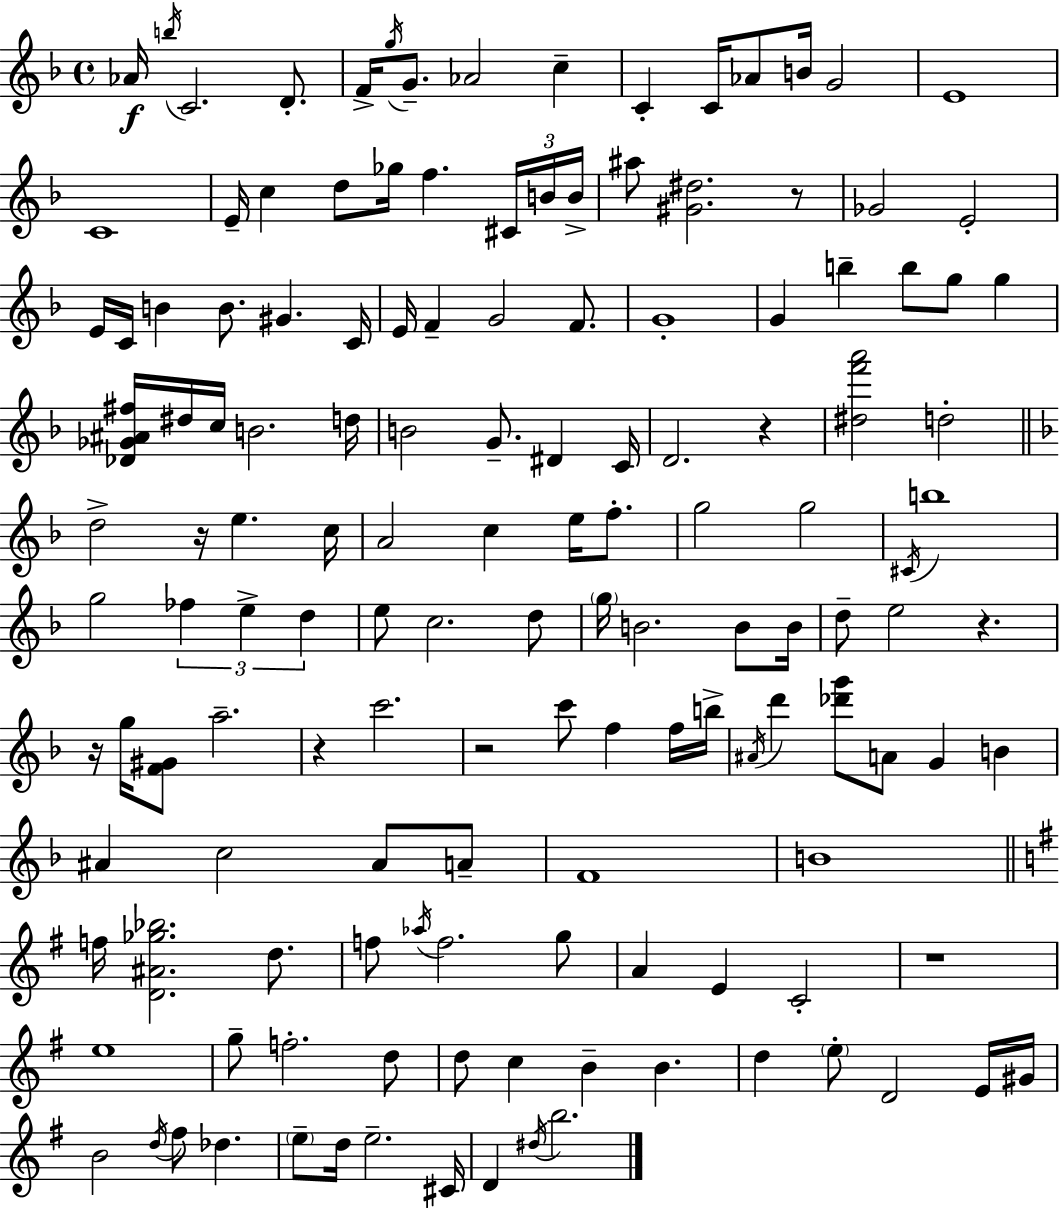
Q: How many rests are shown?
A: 8